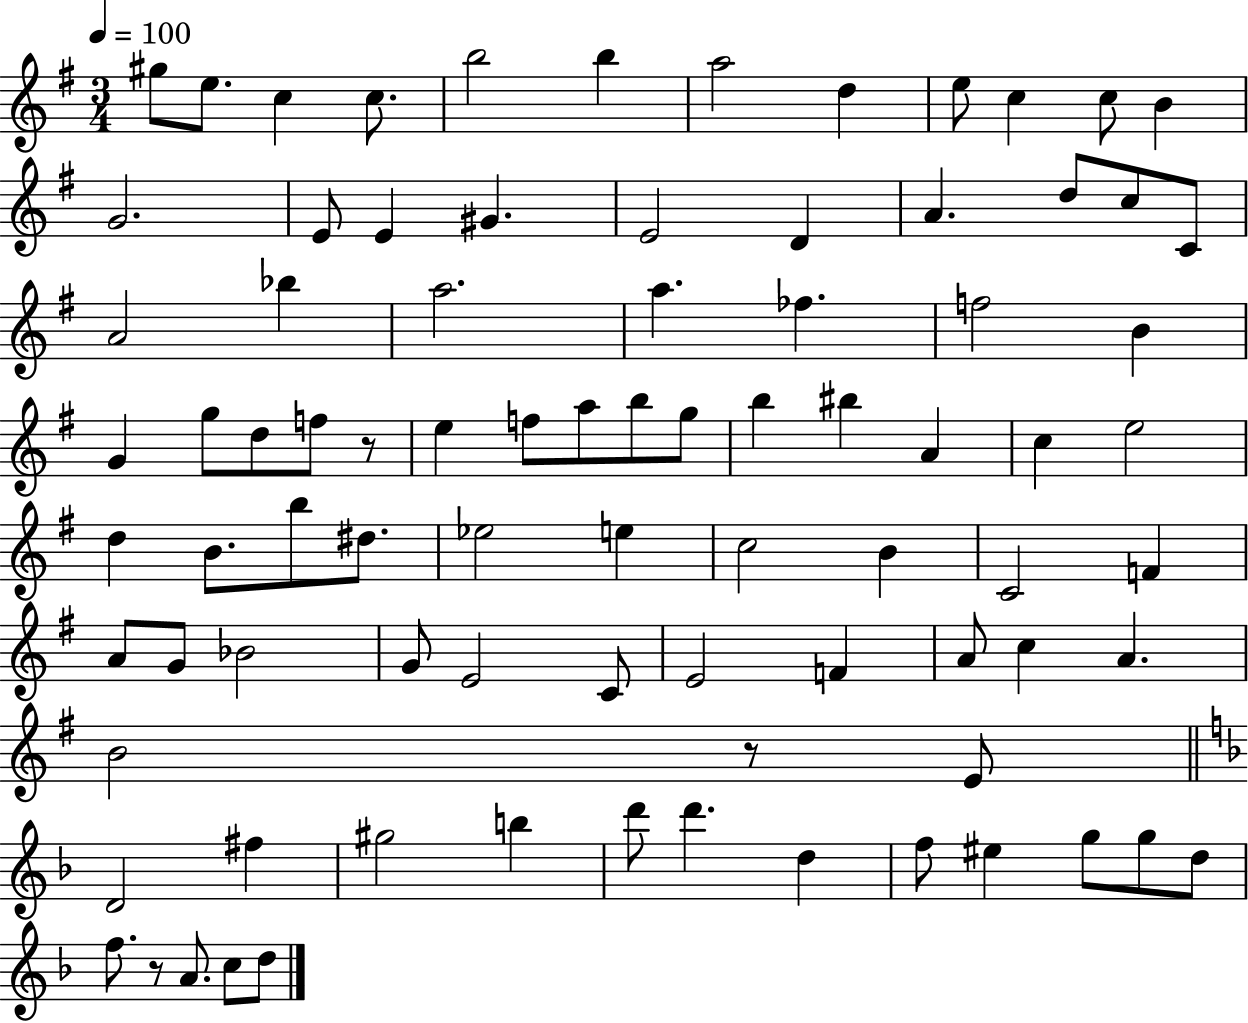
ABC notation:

X:1
T:
M:3/4
L:1/8
Q:1/4=100
K:G
^g e3/2 c2 c3/2 | b4 b2 | a4 d2 | e c2 c B2 |
G6 | E E2 ^G3 | E4 D2 | A3 d c C |
A4 _b2 | a6 | a3 _f3 | =f4 B2 |
G2 g d =f z | e2 =f a b g | b2 ^b2 A2 | c2 e4 |
d2 B3/2 b ^d3/2 | _e4 =e2 | c4 B2 | C4 =F2 |
A G _B4 | G E4 C | E4 =F2 | A c2 A3 |
B4 z E ||
K:F
D4 ^f2 | ^g4 =b2 | d' d'3 d2 | f ^e2 g g d |
f3/2 z A3/2 c d |]